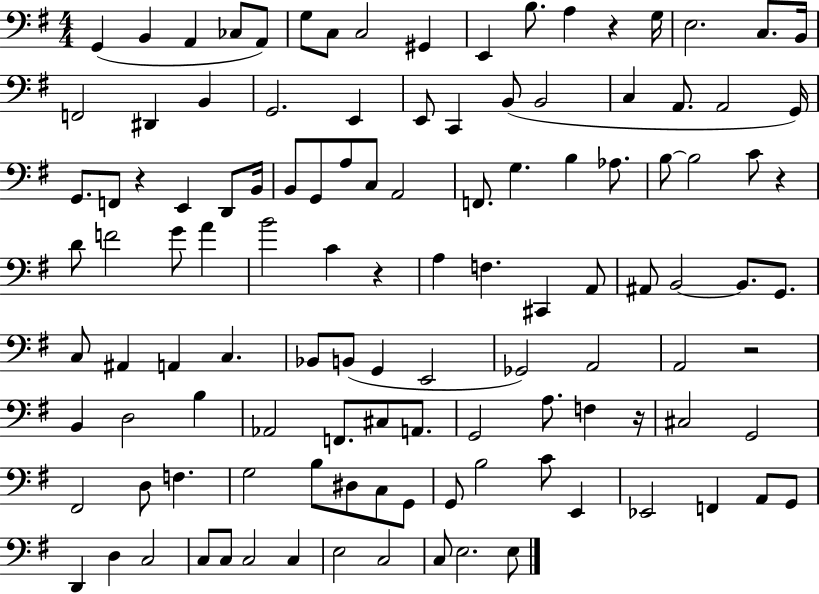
G2/q B2/q A2/q Cb3/e A2/e G3/e C3/e C3/h G#2/q E2/q B3/e. A3/q R/q G3/s E3/h. C3/e. B2/s F2/h D#2/q B2/q G2/h. E2/q E2/e C2/q B2/e B2/h C3/q A2/e. A2/h G2/s G2/e. F2/e R/q E2/q D2/e B2/s B2/e G2/e A3/e C3/e A2/h F2/e. G3/q. B3/q Ab3/e. B3/e B3/h C4/e R/q D4/e F4/h G4/e A4/q B4/h C4/q R/q A3/q F3/q. C#2/q A2/e A#2/e B2/h B2/e. G2/e. C3/e A#2/q A2/q C3/q. Bb2/e B2/e G2/q E2/h Gb2/h A2/h A2/h R/h B2/q D3/h B3/q Ab2/h F2/e. C#3/e A2/e. G2/h A3/e. F3/q R/s C#3/h G2/h F#2/h D3/e F3/q. G3/h B3/e D#3/e C3/e G2/e G2/e B3/h C4/e E2/q Eb2/h F2/q A2/e G2/e D2/q D3/q C3/h C3/e C3/e C3/h C3/q E3/h C3/h C3/e E3/h. E3/e